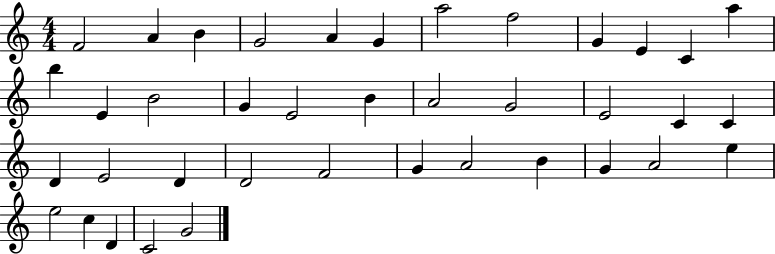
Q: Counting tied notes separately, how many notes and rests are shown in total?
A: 39